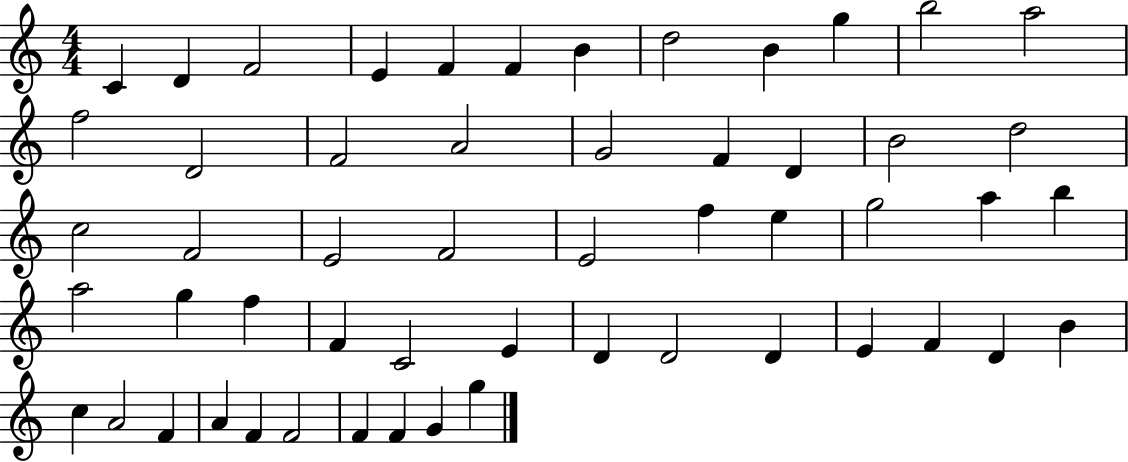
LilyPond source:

{
  \clef treble
  \numericTimeSignature
  \time 4/4
  \key c \major
  c'4 d'4 f'2 | e'4 f'4 f'4 b'4 | d''2 b'4 g''4 | b''2 a''2 | \break f''2 d'2 | f'2 a'2 | g'2 f'4 d'4 | b'2 d''2 | \break c''2 f'2 | e'2 f'2 | e'2 f''4 e''4 | g''2 a''4 b''4 | \break a''2 g''4 f''4 | f'4 c'2 e'4 | d'4 d'2 d'4 | e'4 f'4 d'4 b'4 | \break c''4 a'2 f'4 | a'4 f'4 f'2 | f'4 f'4 g'4 g''4 | \bar "|."
}